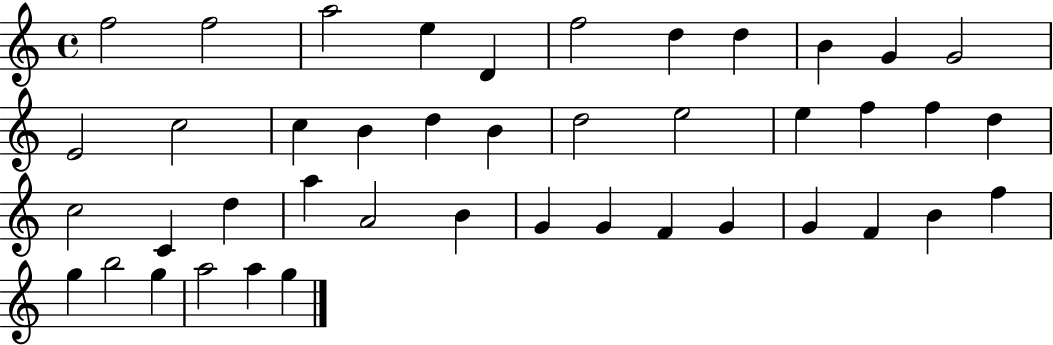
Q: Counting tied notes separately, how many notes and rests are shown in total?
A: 43